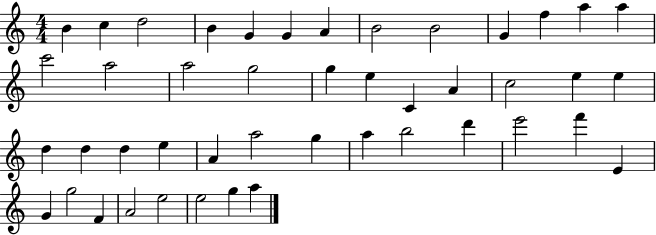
{
  \clef treble
  \numericTimeSignature
  \time 4/4
  \key c \major
  b'4 c''4 d''2 | b'4 g'4 g'4 a'4 | b'2 b'2 | g'4 f''4 a''4 a''4 | \break c'''2 a''2 | a''2 g''2 | g''4 e''4 c'4 a'4 | c''2 e''4 e''4 | \break d''4 d''4 d''4 e''4 | a'4 a''2 g''4 | a''4 b''2 d'''4 | e'''2 f'''4 e'4 | \break g'4 g''2 f'4 | a'2 e''2 | e''2 g''4 a''4 | \bar "|."
}